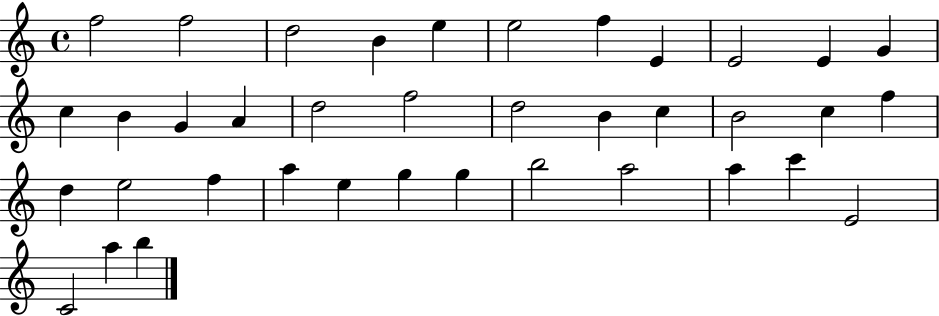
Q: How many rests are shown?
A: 0